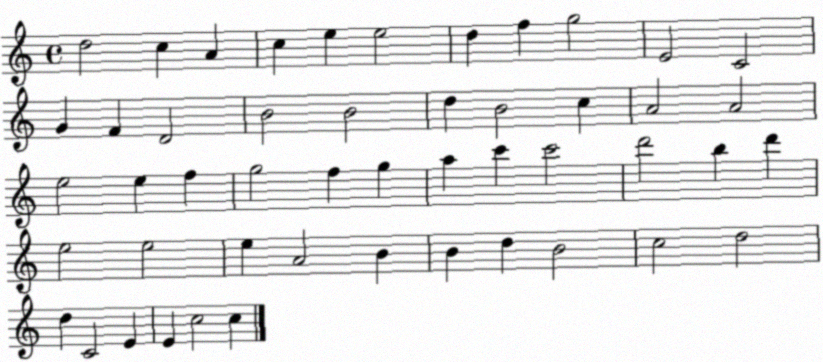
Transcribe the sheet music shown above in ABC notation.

X:1
T:
M:C
L:1/8
K:C
d4 c2 A2 | c2 e2 e4 | d2 f2 g4 | E4 C4 |
G2 F2 D4 | B4 B4 | d2 B4 c2 | A4 A4 |
e4 e2 f2 | g4 f2 g2 | a2 c'2 c'4 | d'4 b2 d'2 |
e4 e4 | e2 A4 B2 | B2 d2 B4 | c4 d4 |
d2 C4 E2 | E2 c4 c2 |]